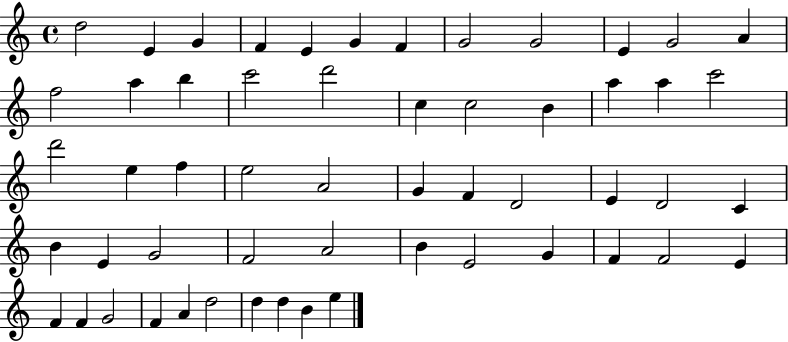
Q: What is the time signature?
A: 4/4